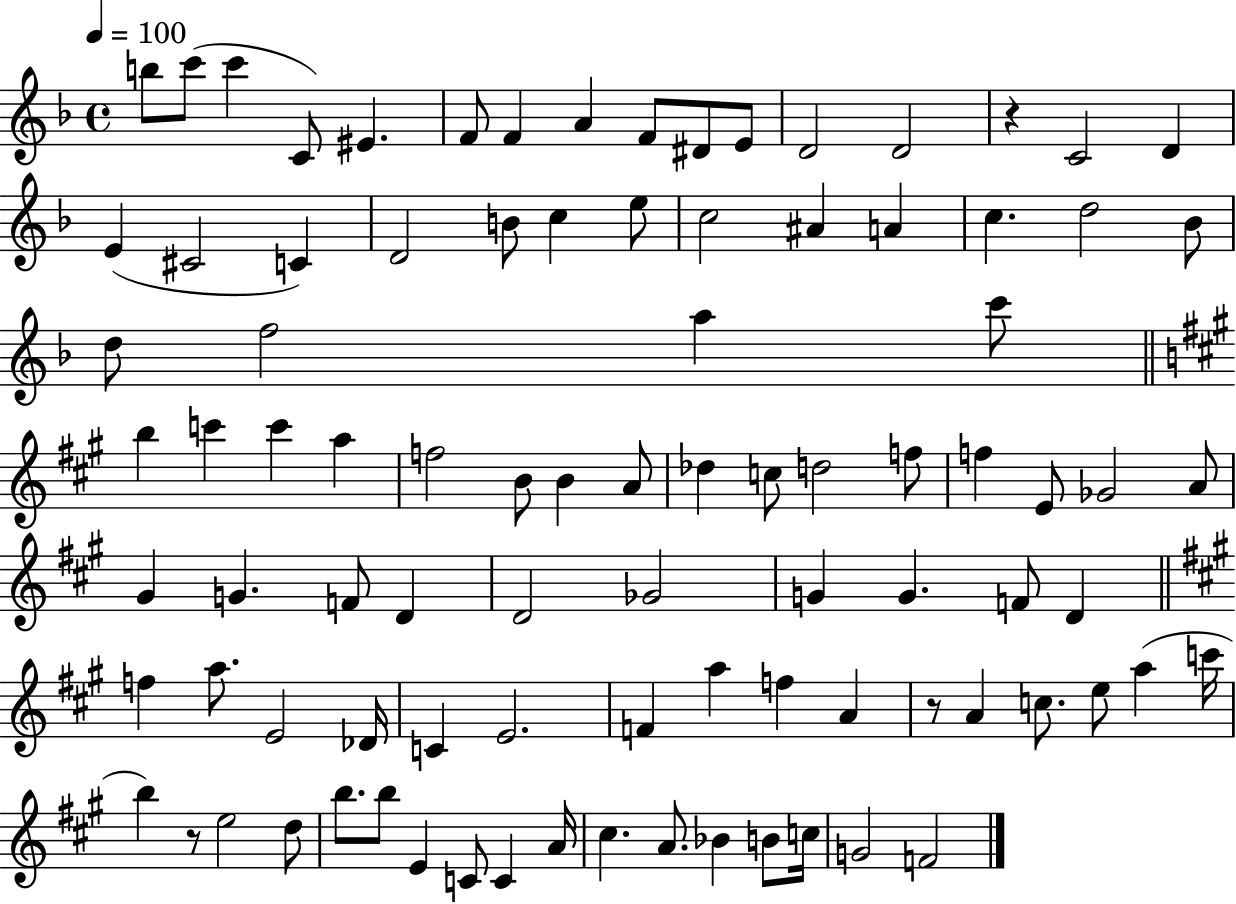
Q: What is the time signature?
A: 4/4